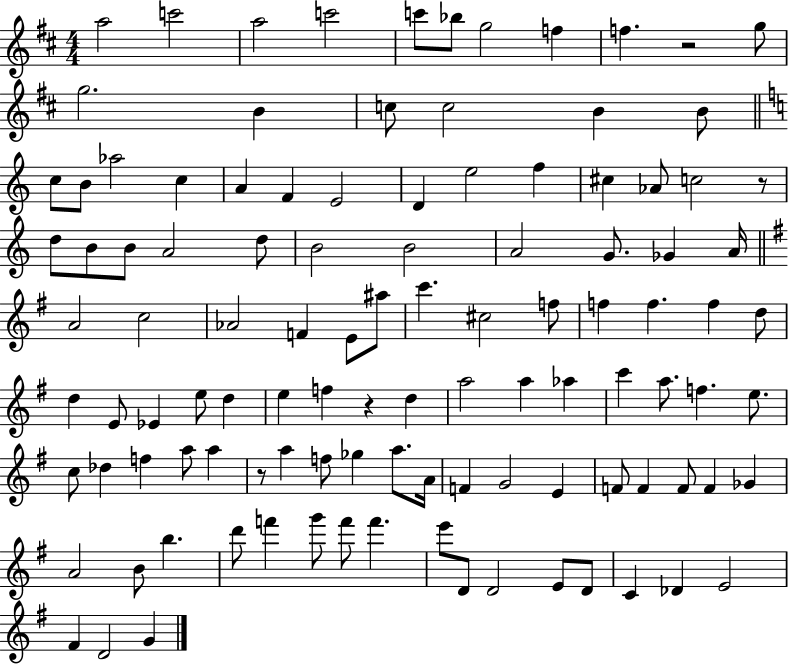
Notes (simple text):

A5/h C6/h A5/h C6/h C6/e Bb5/e G5/h F5/q F5/q. R/h G5/e G5/h. B4/q C5/e C5/h B4/q B4/e C5/e B4/e Ab5/h C5/q A4/q F4/q E4/h D4/q E5/h F5/q C#5/q Ab4/e C5/h R/e D5/e B4/e B4/e A4/h D5/e B4/h B4/h A4/h G4/e. Gb4/q A4/s A4/h C5/h Ab4/h F4/q E4/e A#5/e C6/q. C#5/h F5/e F5/q F5/q. F5/q D5/e D5/q E4/e Eb4/q E5/e D5/q E5/q F5/q R/q D5/q A5/h A5/q Ab5/q C6/q A5/e. F5/q. E5/e. C5/e Db5/q F5/q A5/e A5/q R/e A5/q F5/e Gb5/q A5/e. A4/s F4/q G4/h E4/q F4/e F4/q F4/e F4/q Gb4/q A4/h B4/e B5/q. D6/e F6/q G6/e F6/e F6/q. E6/e D4/e D4/h E4/e D4/e C4/q Db4/q E4/h F#4/q D4/h G4/q